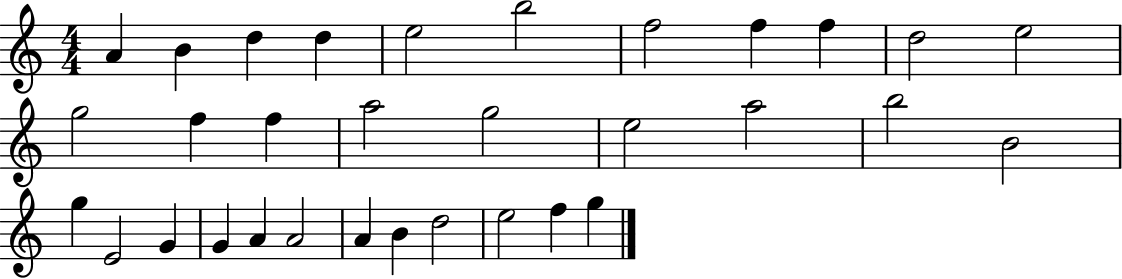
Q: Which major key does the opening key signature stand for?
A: C major